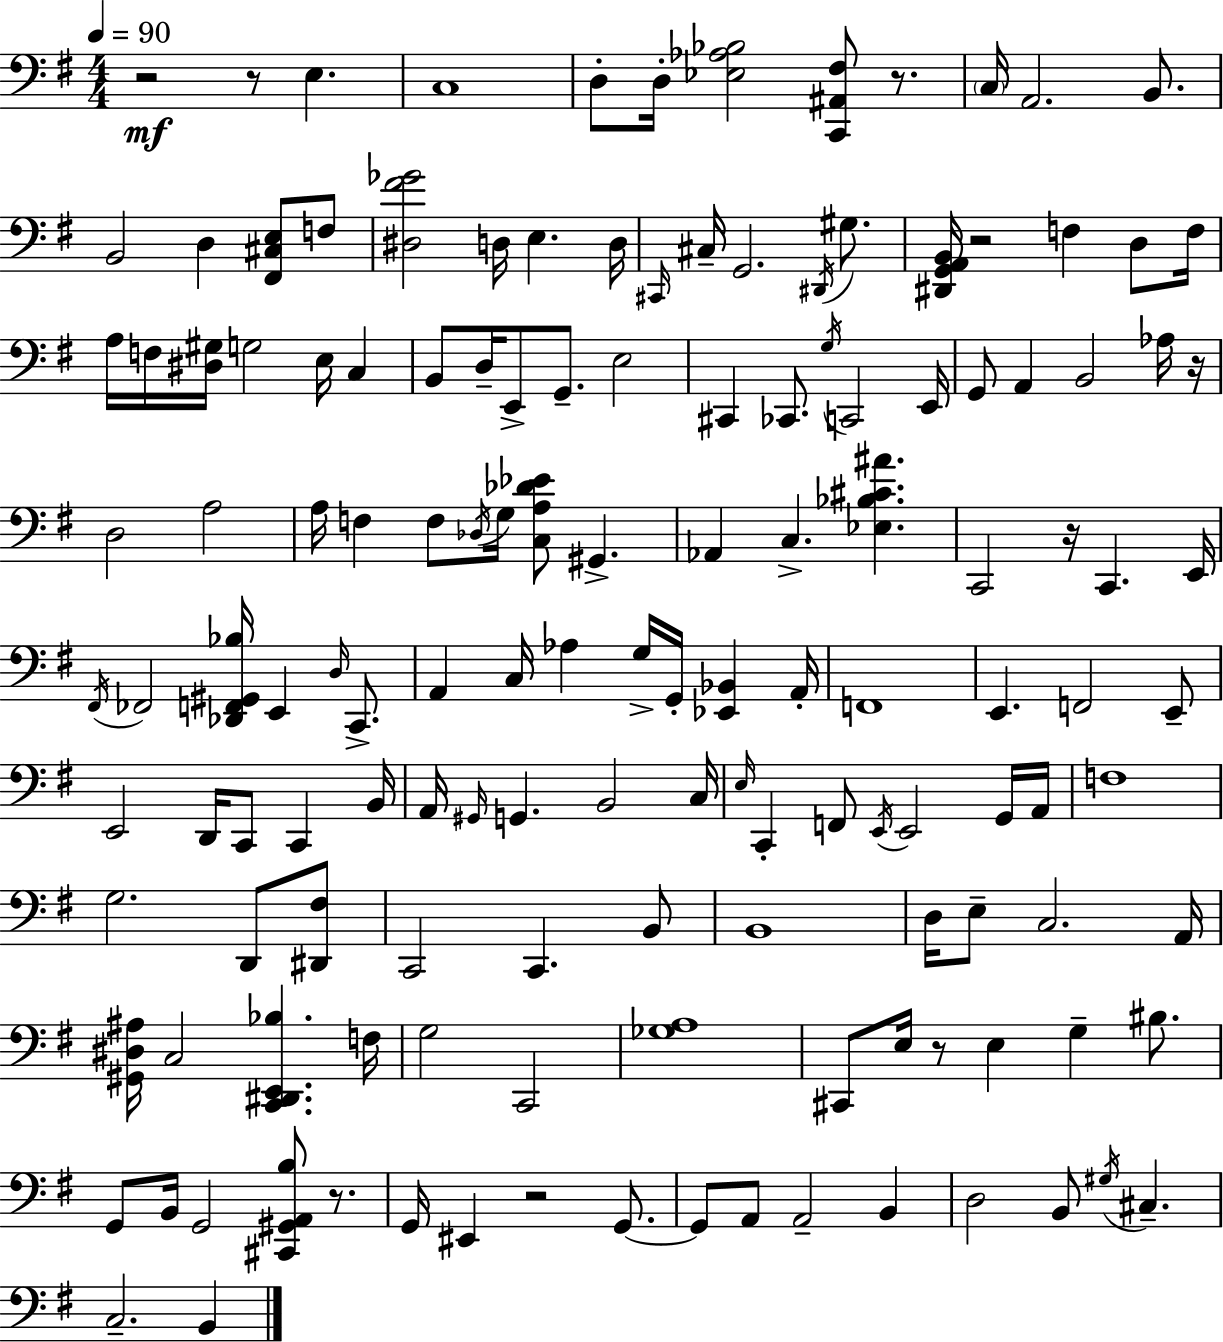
R/h R/e E3/q. C3/w D3/e D3/s [Eb3,Ab3,Bb3]/h [C2,A#2,F#3]/e R/e. C3/s A2/h. B2/e. B2/h D3/q [F#2,C#3,E3]/e F3/e [D#3,F#4,Gb4]/h D3/s E3/q. D3/s {C#2/s} C#3/s G2/h. {D#2/s} G#3/e. [D#2,G2,A2,B2]/s R/h F3/q D3/e F3/s A3/s F3/s [D#3,G#3]/s G3/h E3/s C3/q B2/e D3/s E2/e G2/e. E3/h C#2/q Cb2/e. {G3/s} C2/h E2/s G2/e A2/q B2/h Ab3/s R/s D3/h A3/h A3/s F3/q F3/e {Db3/s} G3/s [C3,A3,Db4,Eb4]/e G#2/q. Ab2/q C3/q. [Eb3,Bb3,C#4,A#4]/q. C2/h R/s C2/q. E2/s {F#2/s} Fb2/h [Db2,F2,G#2,Bb3]/s E2/q {D3/s} C2/e. A2/q C3/s Ab3/q G3/s G2/s [Eb2,Bb2]/q A2/s F2/w E2/q. F2/h E2/e E2/h D2/s C2/e C2/q B2/s A2/s {G#2/s} G2/q. B2/h C3/s {E3/s} C2/q F2/e {E2/s} E2/h G2/s A2/s F3/w G3/h. D2/e [D#2,F#3]/e C2/h C2/q. B2/e B2/w D3/s E3/e C3/h. A2/s [G#2,D#3,A#3]/s C3/h [C2,D#2,E2,Bb3]/q. F3/s G3/h C2/h [Gb3,A3]/w C#2/e E3/s R/e E3/q G3/q B#3/e. G2/e B2/s G2/h [C#2,G#2,A2,B3]/e R/e. G2/s E#2/q R/h G2/e. G2/e A2/e A2/h B2/q D3/h B2/e {G#3/s} C#3/q. C3/h. B2/q